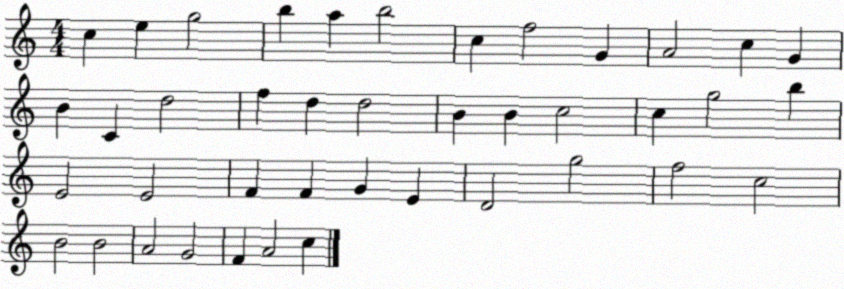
X:1
T:
M:4/4
L:1/8
K:C
c2 e2 g4 | b2 a2 b4 | c2 f4 G2 | A4 c2 G2 |
B2 C2 d4 | f2 d2 d4 | B2 B2 c4 | c2 g4 b2 |
E4 E4 | F2 F2 G2 E2 | D4 g4 | f4 c4 |
B4 B4 | A4 G4 | F2 A4 c2 |]